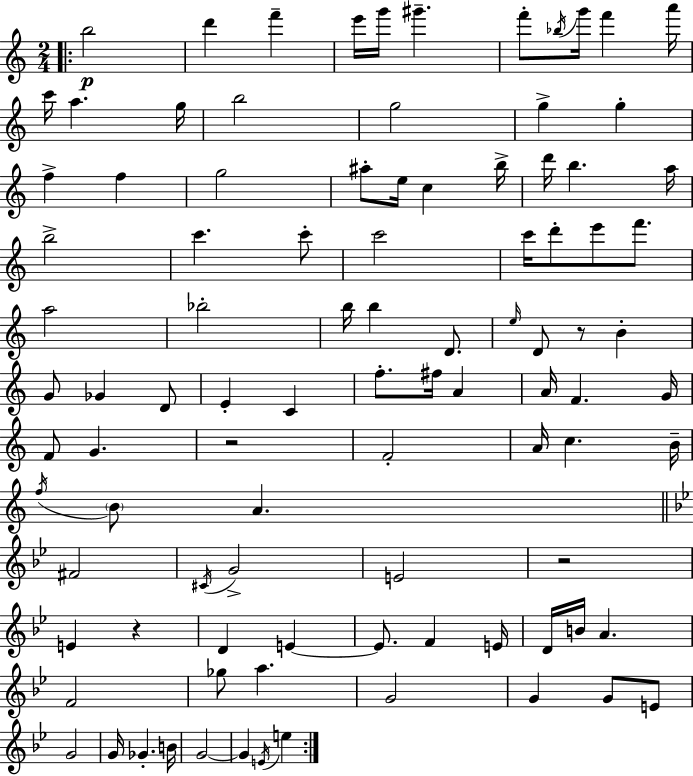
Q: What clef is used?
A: treble